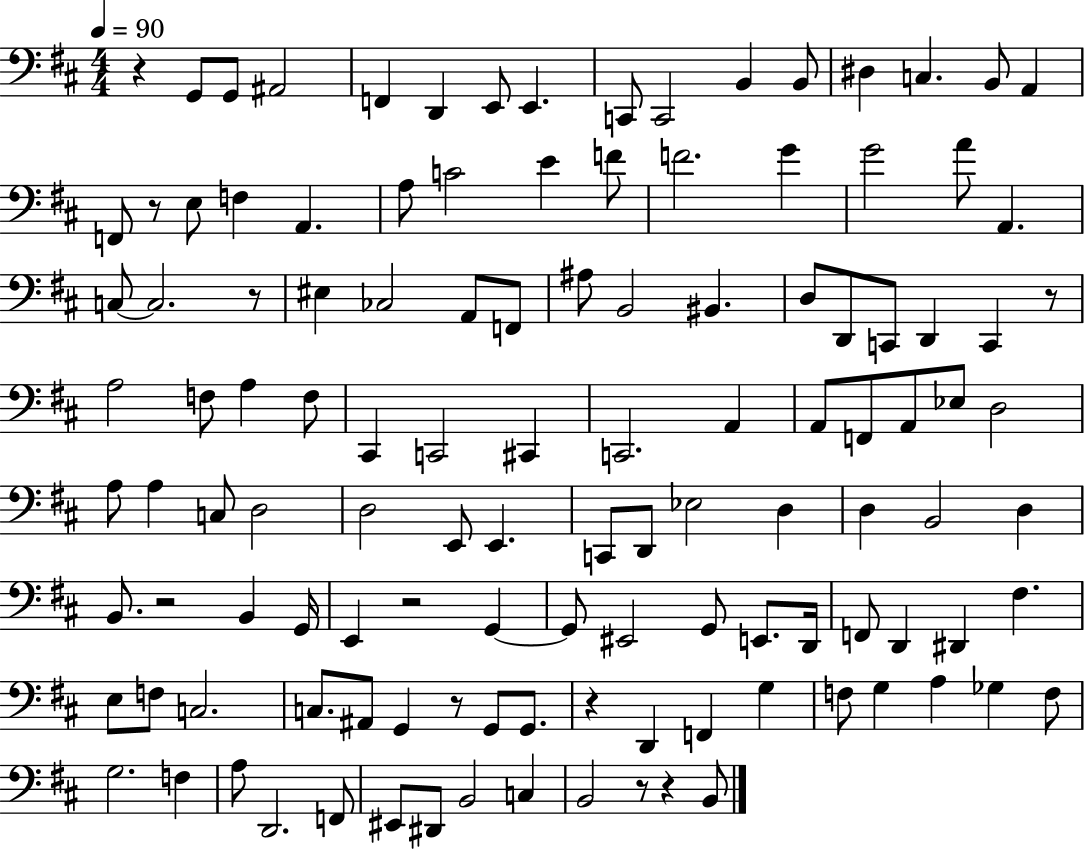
X:1
T:
M:4/4
L:1/8
Q:1/4=90
K:D clef=bass
z2 G,, G,, ^A,,4 | =F,,2 D,,2 E,, E,,3 | =C,, =C,,4 B,,2 B,, | ^D,2 =C,3 B,, A,,2 |
=F,, z E, =F,2 A,,3 | A, =C4 E2 =F | =F6 G2 | G4 A A,,3 |
=C,- =C,6 z | ^E,2 _C,4 A,, =F,, | ^A, B,,4 ^B,,3 | D, D,, =C,, D,,2 =C,,2 z |
A,4 =F, A,2 =F, | C,,2 =C,,4 ^C,,2 | =C,,6 A,,2 | A,, =F,, A,, _E, D,4 |
A, A,2 =C, D,4 | D,4 E,, E,,3 | =C,, D,, _E,4 D,2 | D,2 B,,4 D,2 |
B,,3/2 z4 B,,2 G,,/2 | E,,2 z4 G,,2- | G,, ^E,,4 G,, =E,,3/2 D,,/2 | =F,, D,,2 ^D,,2 ^F,3 |
E, =F, =C,6 | =C,3/2 ^A,, G,,2 z G,, G,,3/2 | z2 D,,2 =F,,2 G,2 | =F, G,2 A,2 _G,2 =F, |
G,6 =F,2 | A, D,,6 =F,, | ^E,, ^D,, B,,4 =C,2 | B,,4 z z2 B,, |]